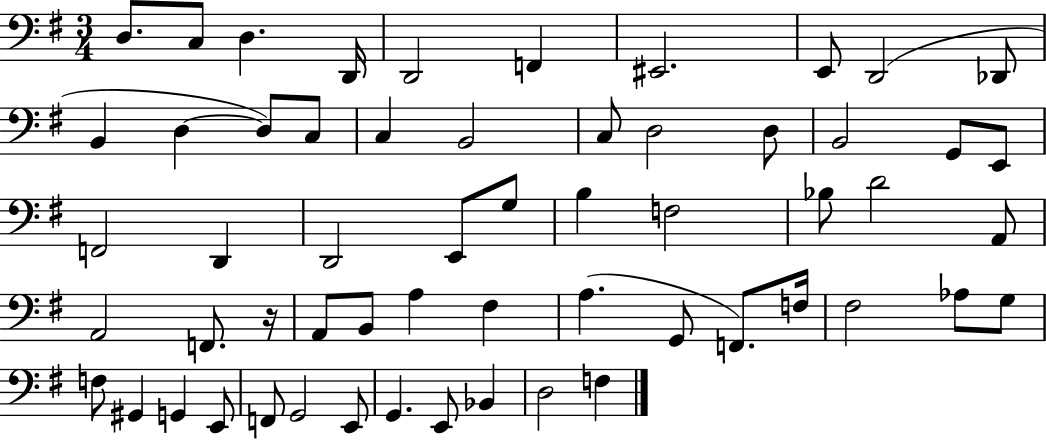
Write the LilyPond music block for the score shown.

{
  \clef bass
  \numericTimeSignature
  \time 3/4
  \key g \major
  d8. c8 d4. d,16 | d,2 f,4 | eis,2. | e,8 d,2( des,8 | \break b,4 d4~ d8) c8 | c4 b,2 | c8 d2 d8 | b,2 g,8 e,8 | \break f,2 d,4 | d,2 e,8 g8 | b4 f2 | bes8 d'2 a,8 | \break a,2 f,8. r16 | a,8 b,8 a4 fis4 | a4.( g,8 f,8.) f16 | fis2 aes8 g8 | \break f8 gis,4 g,4 e,8 | f,8 g,2 e,8 | g,4. e,8 bes,4 | d2 f4 | \break \bar "|."
}